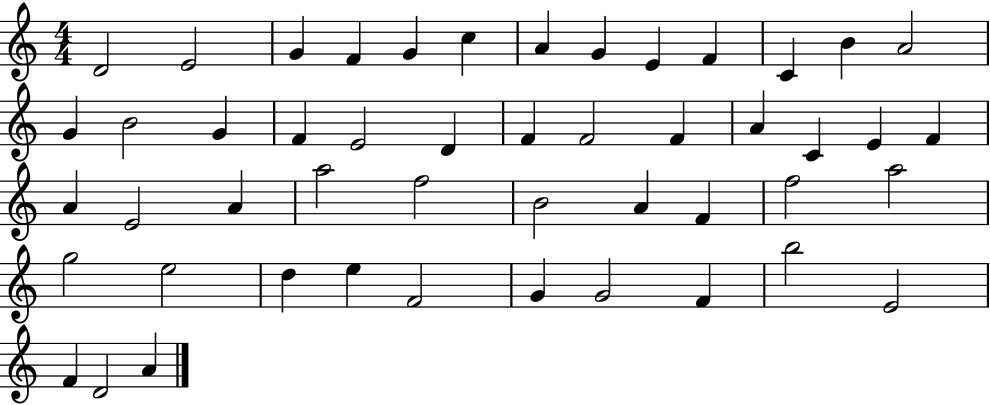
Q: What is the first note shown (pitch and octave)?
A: D4